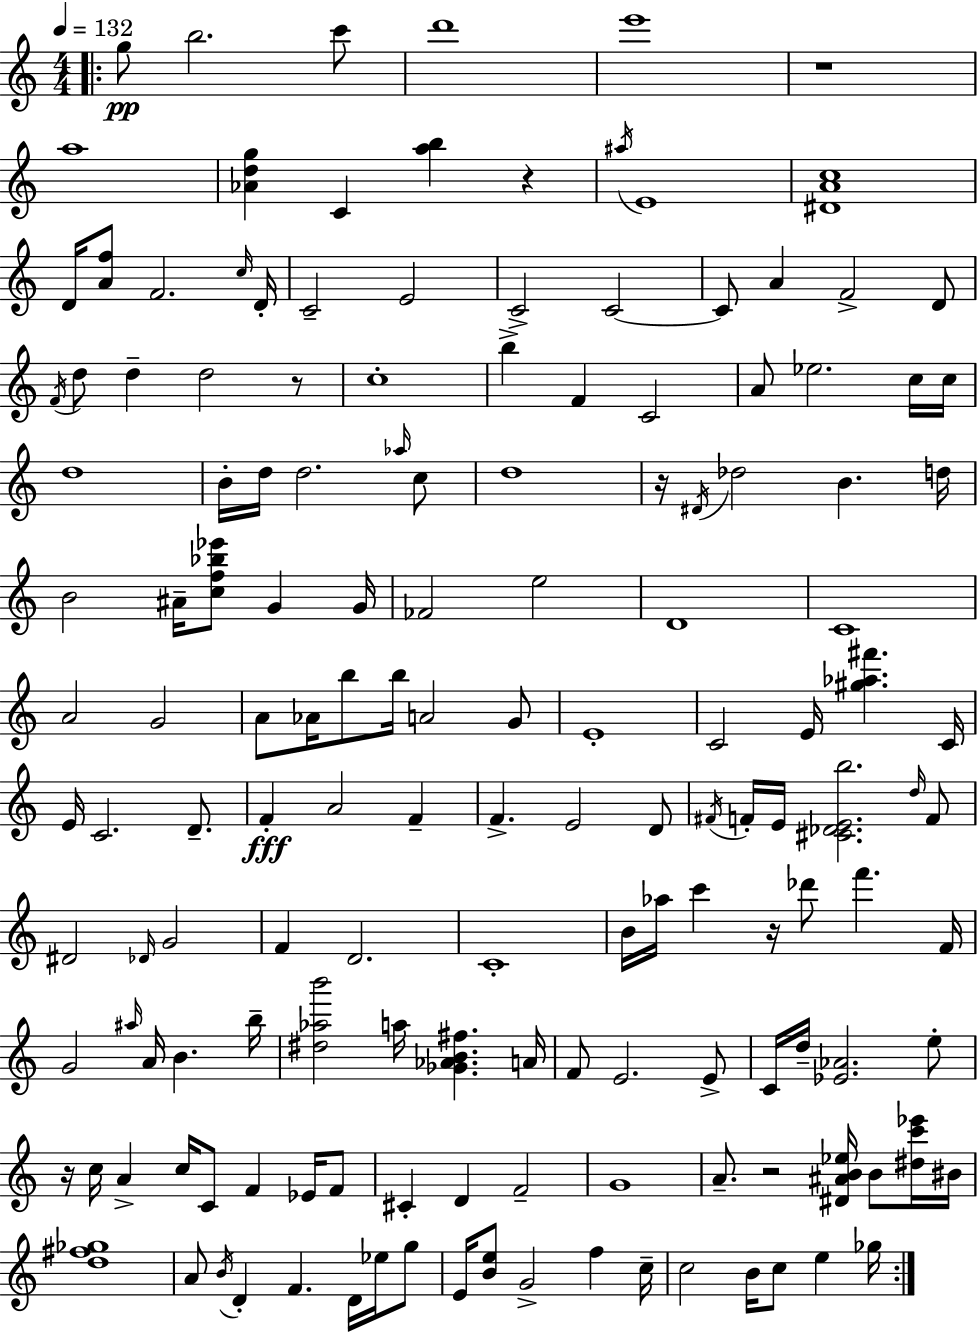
{
  \clef treble
  \numericTimeSignature
  \time 4/4
  \key a \minor
  \tempo 4 = 132
  \repeat volta 2 { \bar ".|:" g''8\pp b''2. c'''8 | d'''1 | e'''1 | r1 | \break a''1 | <aes' d'' g''>4 c'4 <a'' b''>4 r4 | \acciaccatura { ais''16 } e'1 | <dis' a' c''>1 | \break d'16 <a' f''>8 f'2. \grace { c''16 } d'16-. | c'2-- e'2 | c'2-> c'2~ | c'8 a'4 f'2-> d'8 | \break \acciaccatura { f'16 } d''8 d''4-- d''2 r8 | c''1-. | b''4-> f'4 c'2 | a'8 ees''2. c''16 c''16 | \break d''1 | b'16-. d''16 d''2. \grace { aes''16 } c''8 | d''1 | r16 \acciaccatura { dis'16 } des''2 b'4. d''16 | \break b'2 ais'16-- <c'' f'' bes'' ees'''>8 g'4 g'16 | fes'2 e''2 | d'1 | c'1 | \break a'2 g'2 | a'8 aes'16 b''8 b''16 a'2 g'8 | e'1-. | c'2 e'16 <gis'' aes'' fis'''>4. c'16 | \break e'16 c'2. d'8.-- | f'4-.\fff a'2 f'4-- | f'4.-> e'2 d'8 | \acciaccatura { fis'16 } f'16-. e'16 <cis' des' e' b''>2. \grace { d''16 } f'8 | \break dis'2 \grace { des'16 } g'2 | f'4 d'2. | c'1-. | b'16 aes''16 c'''4 r16 des'''8 f'''4. f'16 | \break g'2 \grace { ais''16 } a'16 b'4. b''16-- | <dis'' aes'' b'''>2 a''16 <ges' aes' b' fis''>4. a'16 | f'8 e'2. e'8-> | c'16 d''16-- <ees' aes'>2. e''8-. | \break r16 c''16 a'4-> c''16 c'8 f'4 ees'16 f'8 | cis'4-. d'4 f'2-- | g'1 | a'8.-- r2 <dis' ais' b' ees''>16 b'8 <dis'' c''' ees'''>16 bis'16 | \break <d'' fis'' ges''>1 | a'8 \acciaccatura { b'16 } d'4-. f'4. d'16 ees''16 g''8 | e'16 <b' e''>8 g'2-> f''4 c''16-- | c''2 b'16 c''8 e''4 ges''16 | \break }
}